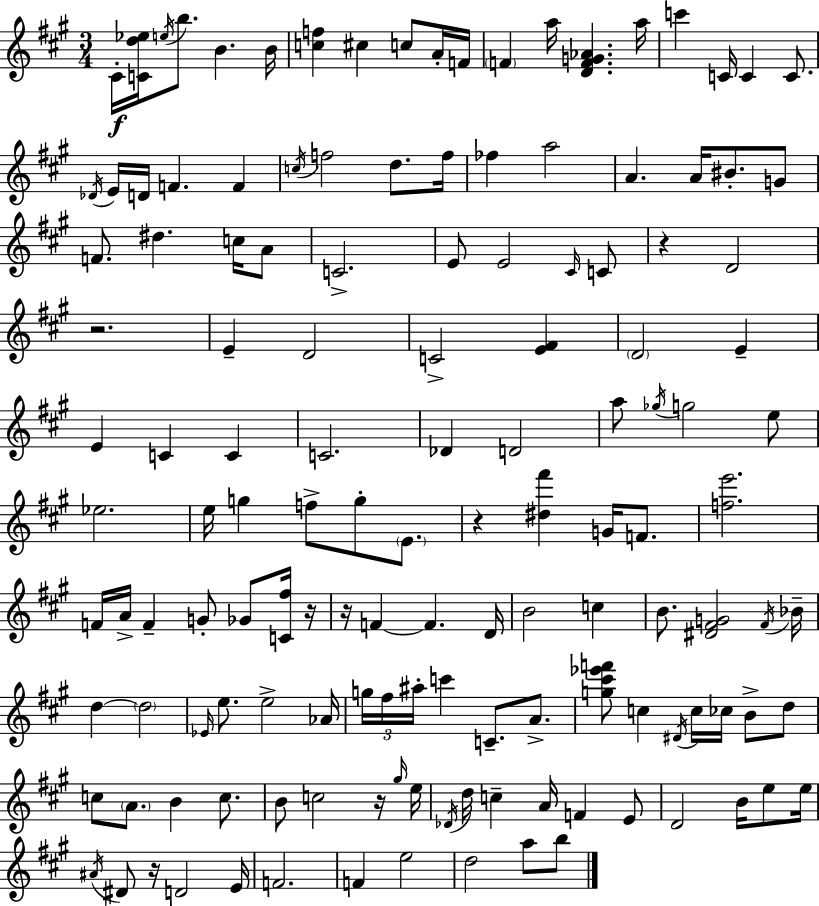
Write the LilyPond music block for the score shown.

{
  \clef treble
  \numericTimeSignature
  \time 3/4
  \key a \major
  cis'16-.\f <c' d'' ees''>16 \acciaccatura { e''16 } b''8. b'4. b'16 | <c'' f''>4 cis''4 c''8 a'16-. f'16 | \parenthesize f'4 a''16 <d' f' g' aes'>4. a''16 | c'''4 c'16 c'4 c'8. | \break \acciaccatura { des'16 } e'16 d'16 f'4. f'4 | \acciaccatura { c''16 } f''2 d''8. f''16 | fes''4 a''2 | a'4. a'16 bis'8.-. g'8 | \break f'8. dis''4. c''16 a'8 | c'2.-> | e'8 e'2 \grace { cis'16 } c'8 | r4 d'2 | \break r2. | e'4-- d'2 | c'2-> <e' fis'>4 | \parenthesize d'2 e'4-- | \break e'4 c'4 c'4 | c'2. | des'4 d'2 | a''8 \acciaccatura { ges''16 } g''2 e''8 | \break ees''2. | e''16 g''4 f''8-> g''8-. \parenthesize e'8. | r4 <dis'' fis'''>4 g'16 f'8. | <f'' e'''>2. | \break f'16 a'16-> f'4-- g'8-. ges'8 <c' fis''>16 r16 | r16 f'4~ f'4. d'16 | b'2 c''4 | b'8. <dis' fis' g'>2 \acciaccatura { fis'16 } bes'16-- | \break d''4~ \parenthesize d''2 | \grace { ees'16 } e''8. e''2-> aes'16 | \tuplet 3/2 { g''16 fis''16 ais''16-. } c'''4 c'8.-- a'8.-> | <g'' cis''' ees''' f'''>8 c''4 \acciaccatura { dis'16 } c''16 ces''16 b'8-> d''8 | \break c''8 \parenthesize a'8. b'4 c''8. | b'8 c''2 r16 \grace { gis''16 } e''16 | \acciaccatura { des'16 } d''16 c''4-- a'16 f'4 e'8 | d'2 b'16 e''8 e''16 | \break \acciaccatura { ais'16 } dis'8 r16 d'2 e'16 | f'2. | f'4 e''2 | d''2 a''8 b''8 | \break \bar "|."
}